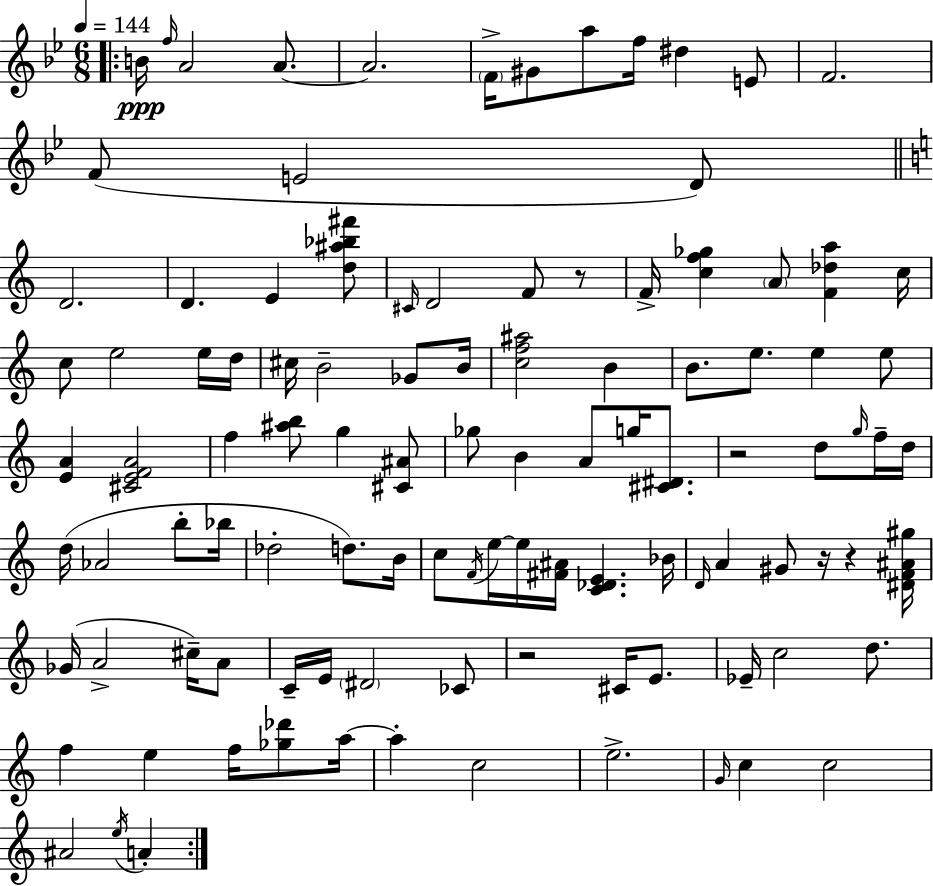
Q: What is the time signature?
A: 6/8